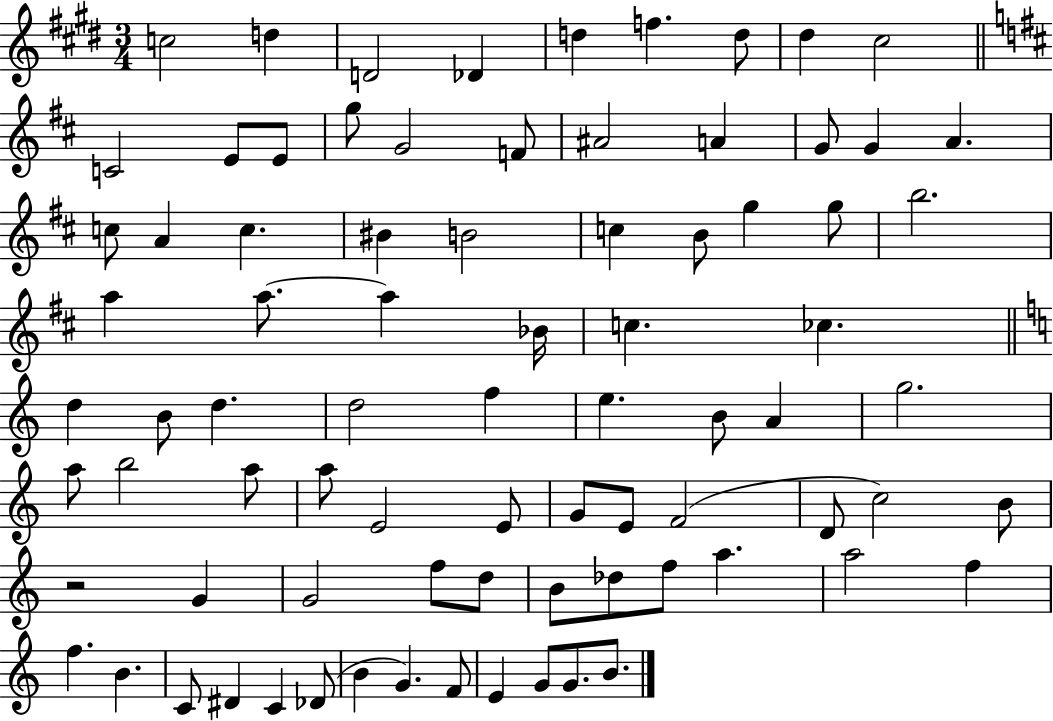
X:1
T:
M:3/4
L:1/8
K:E
=c4 =d2 | =D4 _D2 | =d2 =f3 =d | d2 c4 ||
K:D
=C4 E E | g G4 =F | ^A4 =A2 | G G2 A3 |
=c A2 =c3 | ^B2 =B4 | =c2 B g2 g | b6 |
a2 a3/2- a2 _B/2 | =c3 _c3 ||
K:C
d2 B d3 | d4 f2 | e3 B A2 | g6 |
a b4 a | a E4 E | G E (F4 | D c4) B |
z4 G2 | G4 f d | B _d f a3 | a4 f2 |
f3 B3 | C ^D2 C2 (_D | B2 G3) F | E2 G G3/2 B3/2 |]